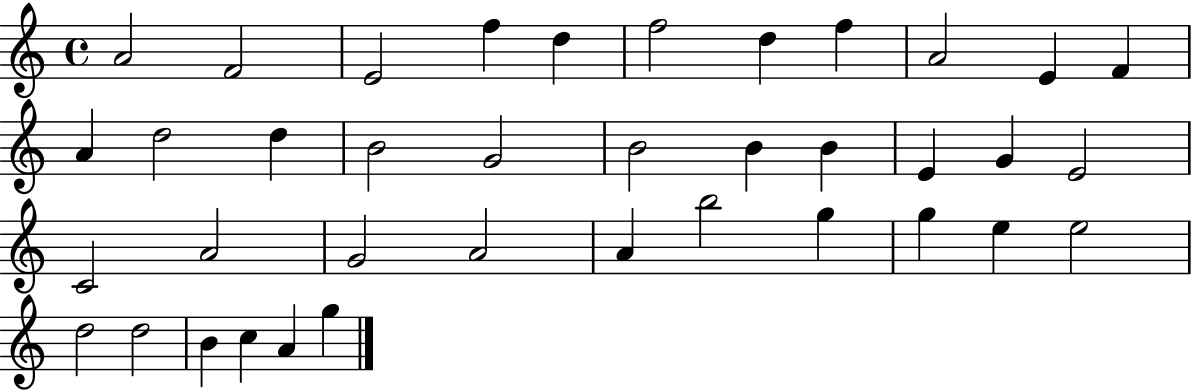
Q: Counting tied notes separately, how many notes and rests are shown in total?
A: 38